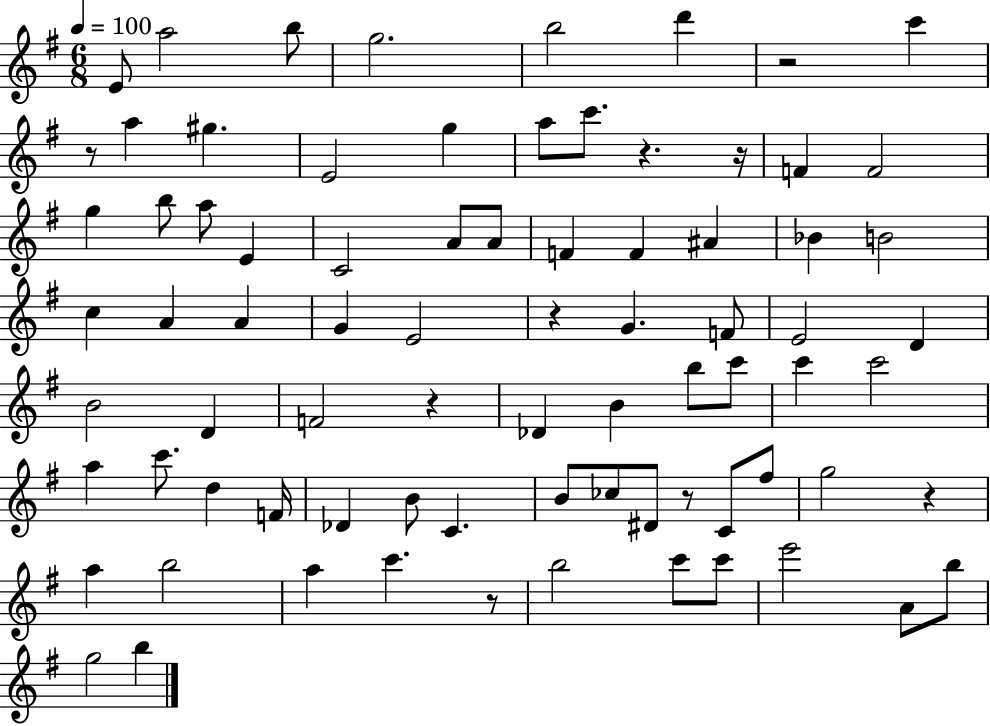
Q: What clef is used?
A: treble